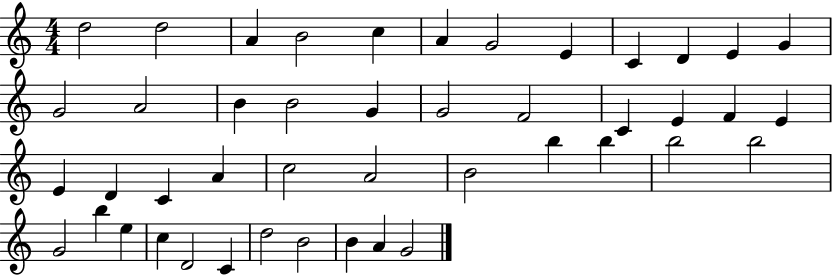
X:1
T:
M:4/4
L:1/8
K:C
d4 d4 | A2 B4 c2 | A2 G4 E2 | C2 D2 E2 G2 |
G4 A4 | B2 B4 G2 | G4 F4 | C2 E2 F2 E2 |
E2 D2 C2 A2 | c4 A4 | B4 b2 b2 | b4 b4 |
G4 b2 e2 | c2 D4 C2 | d4 B4 | B2 A2 G4 |]